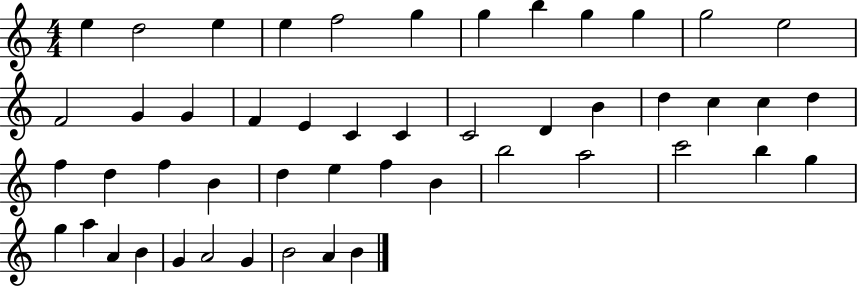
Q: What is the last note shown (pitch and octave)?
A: B4